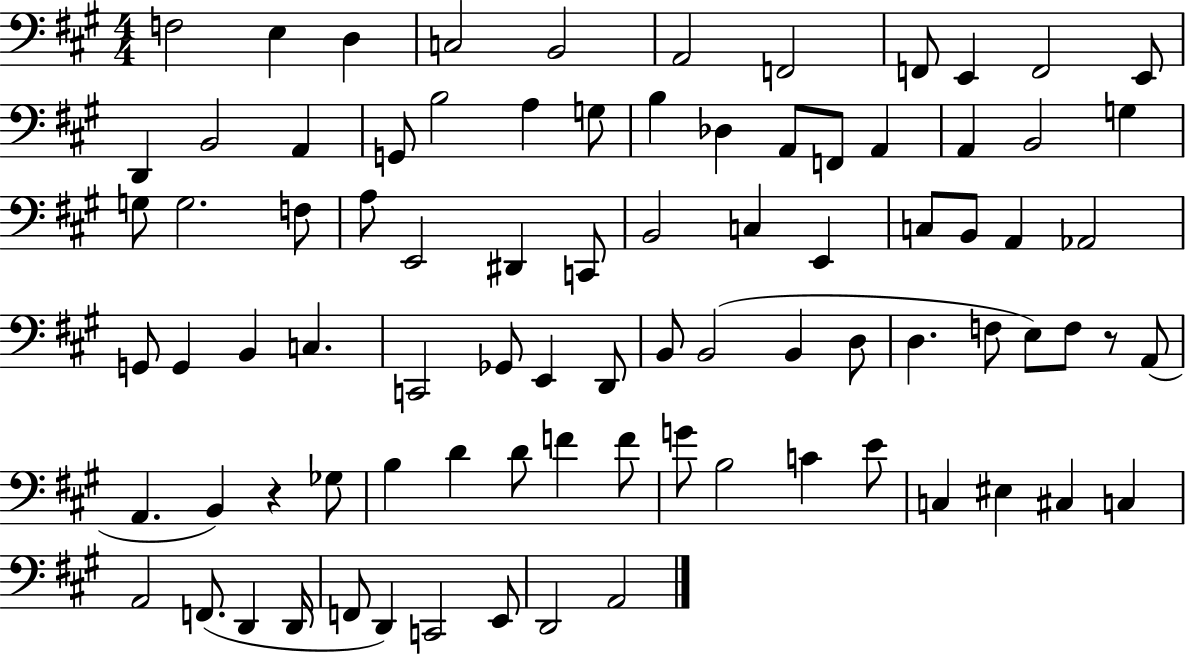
{
  \clef bass
  \numericTimeSignature
  \time 4/4
  \key a \major
  f2 e4 d4 | c2 b,2 | a,2 f,2 | f,8 e,4 f,2 e,8 | \break d,4 b,2 a,4 | g,8 b2 a4 g8 | b4 des4 a,8 f,8 a,4 | a,4 b,2 g4 | \break g8 g2. f8 | a8 e,2 dis,4 c,8 | b,2 c4 e,4 | c8 b,8 a,4 aes,2 | \break g,8 g,4 b,4 c4. | c,2 ges,8 e,4 d,8 | b,8 b,2( b,4 d8 | d4. f8 e8) f8 r8 a,8( | \break a,4. b,4) r4 ges8 | b4 d'4 d'8 f'4 f'8 | g'8 b2 c'4 e'8 | c4 eis4 cis4 c4 | \break a,2 f,8.( d,4 d,16 | f,8 d,4) c,2 e,8 | d,2 a,2 | \bar "|."
}